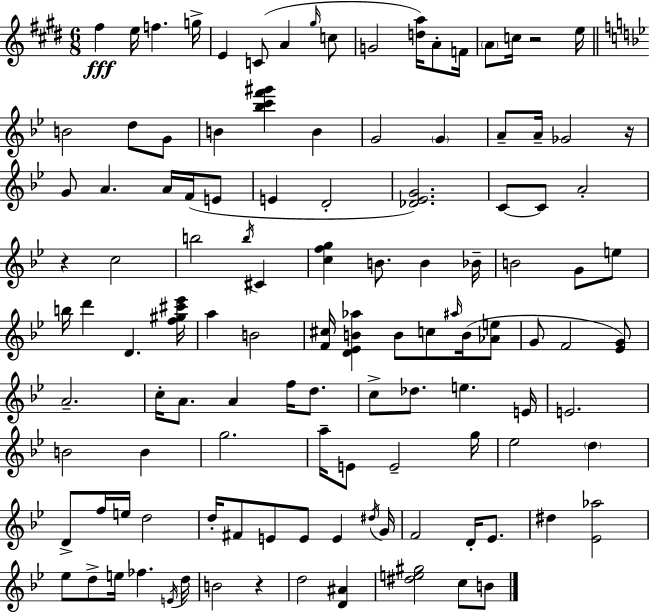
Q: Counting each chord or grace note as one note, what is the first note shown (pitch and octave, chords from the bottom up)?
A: F#5